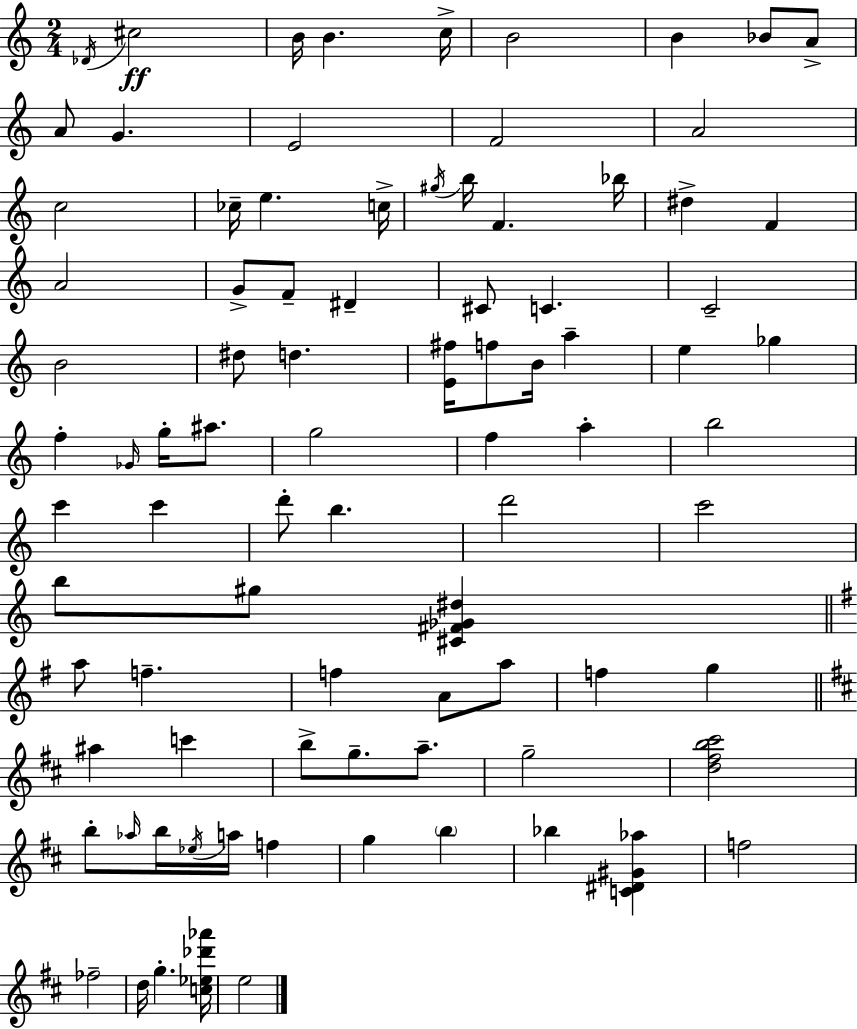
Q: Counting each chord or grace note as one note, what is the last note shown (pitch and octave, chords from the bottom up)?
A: E5